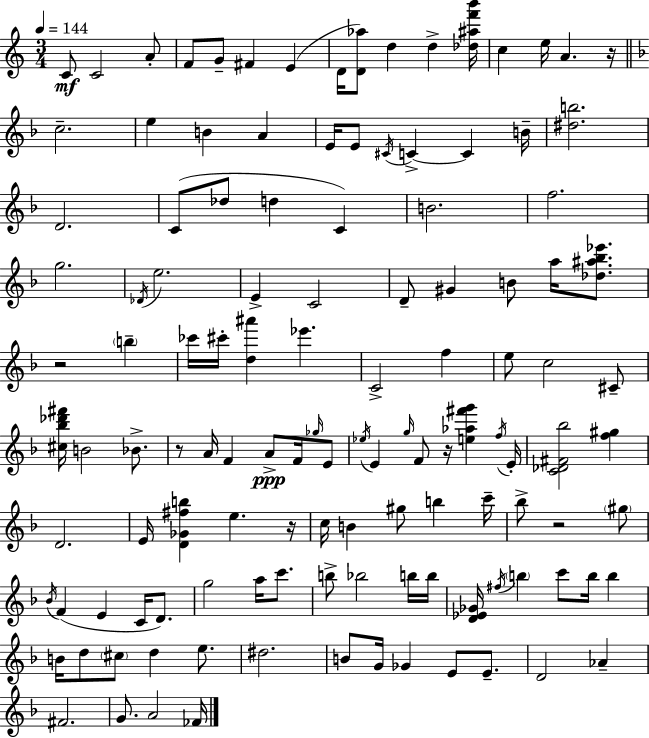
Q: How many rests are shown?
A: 6